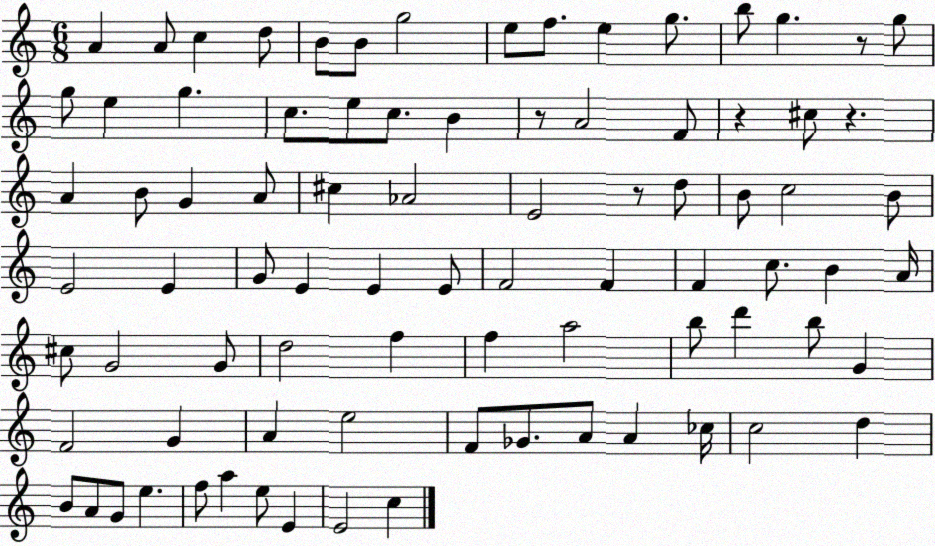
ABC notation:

X:1
T:
M:6/8
L:1/8
K:C
A2 A c2 d | B B g4 | e f3/2 e2 g3/2 | b g3 z g |
g e2 g3 | c3/2 e c3/2 B2 | z A4 F | z2 ^c z3 |
A2 B G2 A | ^c2 _A4 | E4 z d | B c4 B |
E4 E2 | G E2 E2 E | F4 F2 | F2 c3/2 B2 A/2 |
^c G4 G | d4 f2 | f2 a4 | b d'2 b G2 |
F4 G2 | A2 e4 | F _G3/2 A A2 _c/2 | c4 d2 |
B A G e3 | f a2 e E2 | E4 c2 |]